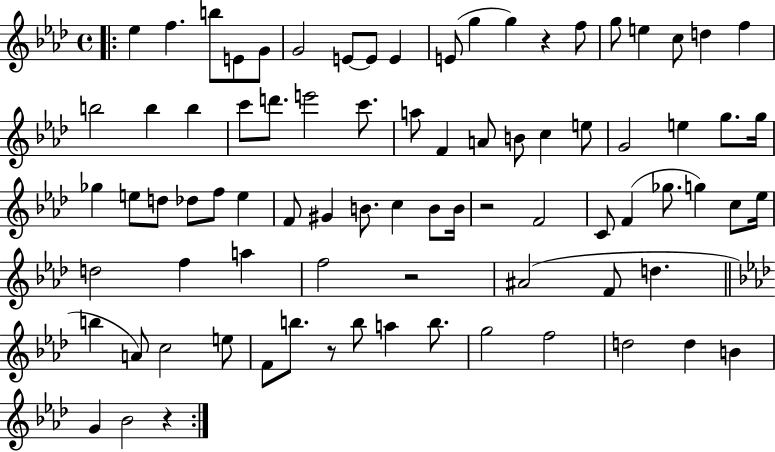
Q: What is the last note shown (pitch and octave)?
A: Bb4